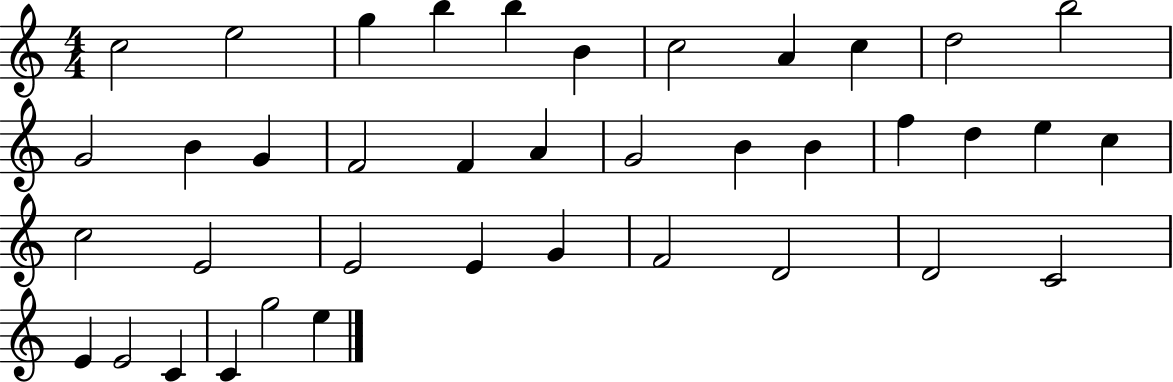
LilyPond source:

{
  \clef treble
  \numericTimeSignature
  \time 4/4
  \key c \major
  c''2 e''2 | g''4 b''4 b''4 b'4 | c''2 a'4 c''4 | d''2 b''2 | \break g'2 b'4 g'4 | f'2 f'4 a'4 | g'2 b'4 b'4 | f''4 d''4 e''4 c''4 | \break c''2 e'2 | e'2 e'4 g'4 | f'2 d'2 | d'2 c'2 | \break e'4 e'2 c'4 | c'4 g''2 e''4 | \bar "|."
}